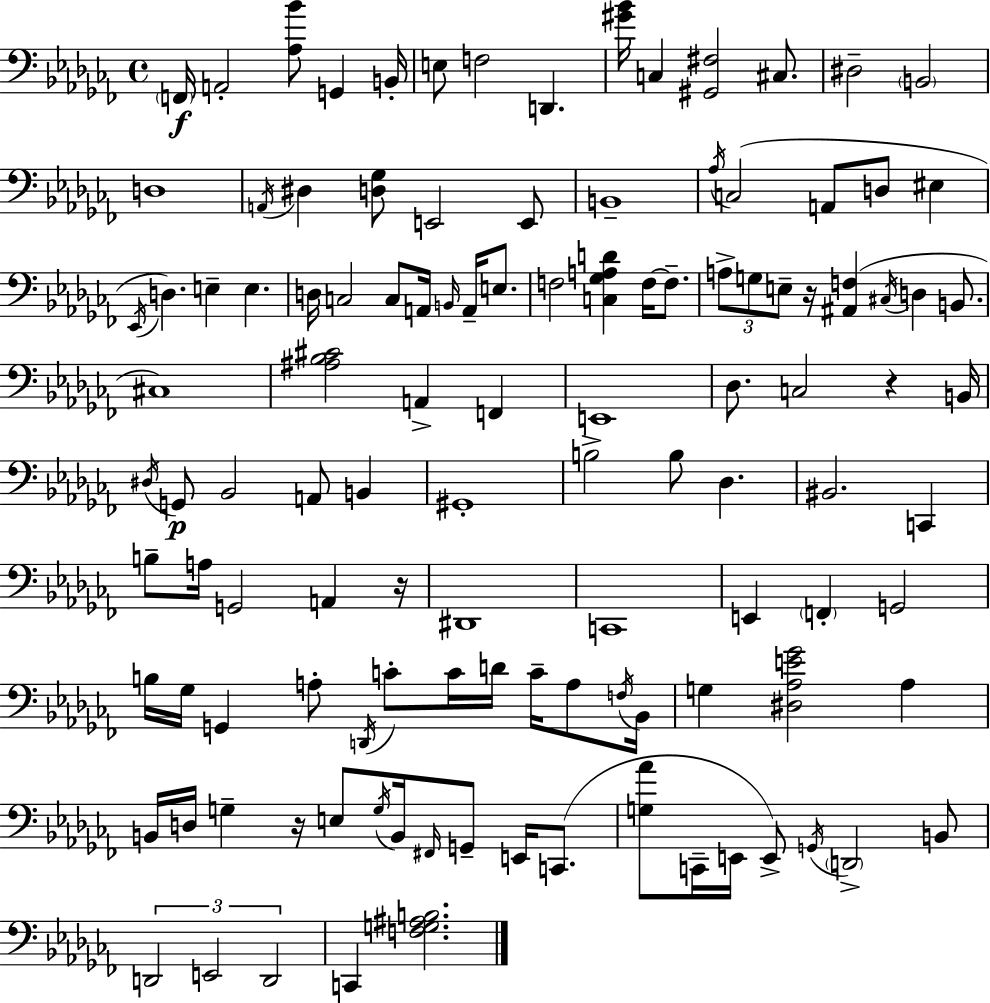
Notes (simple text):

F2/s A2/h [Ab3,Bb4]/e G2/q B2/s E3/e F3/h D2/q. [G#4,Bb4]/s C3/q [G#2,F#3]/h C#3/e. D#3/h B2/h D3/w {A2/s} D#3/q [D3,Gb3]/e E2/h E2/e B2/w {Ab3/s} C3/h A2/e D3/e E#3/q {Eb2/s} D3/q. E3/q E3/q. D3/s C3/h C3/e A2/s {B2/s} A2/s E3/e. F3/h [C3,Gb3,A3,D4]/q F3/s F3/e. 3(A3/e G3/e E3/e) R/s [A#2,F3]/q {C#3/s} D3/q B2/e. C#3/w [A#3,Bb3,C#4]/h A2/q F2/q E2/w Db3/e. C3/h R/q B2/s {D#3/s} G2/e Bb2/h A2/e B2/q G#2/w B3/h B3/e Db3/q. B#2/h. C2/q B3/e A3/s G2/h A2/q R/s D#2/w C2/w E2/q F2/q G2/h B3/s Gb3/s G2/q A3/e {D2/s} C4/e C4/s D4/s C4/s A3/e {F3/s} Bb2/s G3/q [D#3,Ab3,E4,Gb4]/h Ab3/q B2/s D3/s G3/q R/s E3/e {G3/s} B2/s {F#2/s} G2/e E2/s C2/e. [G3,Ab4]/e C2/s E2/s E2/e {G2/s} D2/h B2/e 3(D2/h E2/h D2/h) C2/q [F3,G3,A#3,B3]/h.